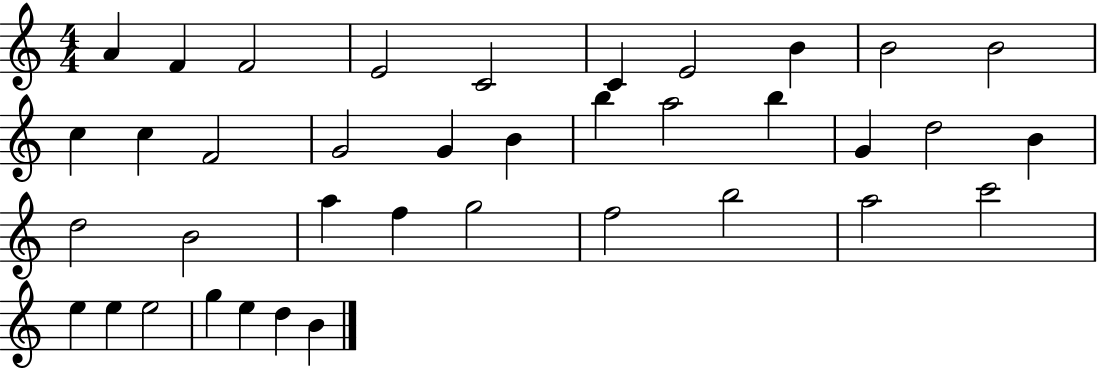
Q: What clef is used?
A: treble